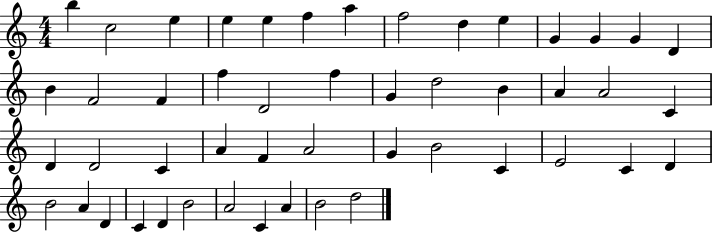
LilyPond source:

{
  \clef treble
  \numericTimeSignature
  \time 4/4
  \key c \major
  b''4 c''2 e''4 | e''4 e''4 f''4 a''4 | f''2 d''4 e''4 | g'4 g'4 g'4 d'4 | \break b'4 f'2 f'4 | f''4 d'2 f''4 | g'4 d''2 b'4 | a'4 a'2 c'4 | \break d'4 d'2 c'4 | a'4 f'4 a'2 | g'4 b'2 c'4 | e'2 c'4 d'4 | \break b'2 a'4 d'4 | c'4 d'4 b'2 | a'2 c'4 a'4 | b'2 d''2 | \break \bar "|."
}